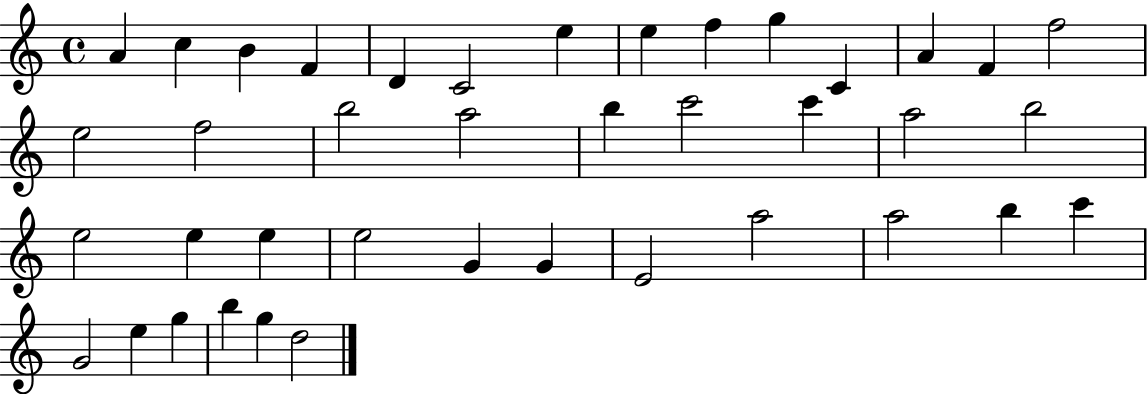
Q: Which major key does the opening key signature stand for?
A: C major